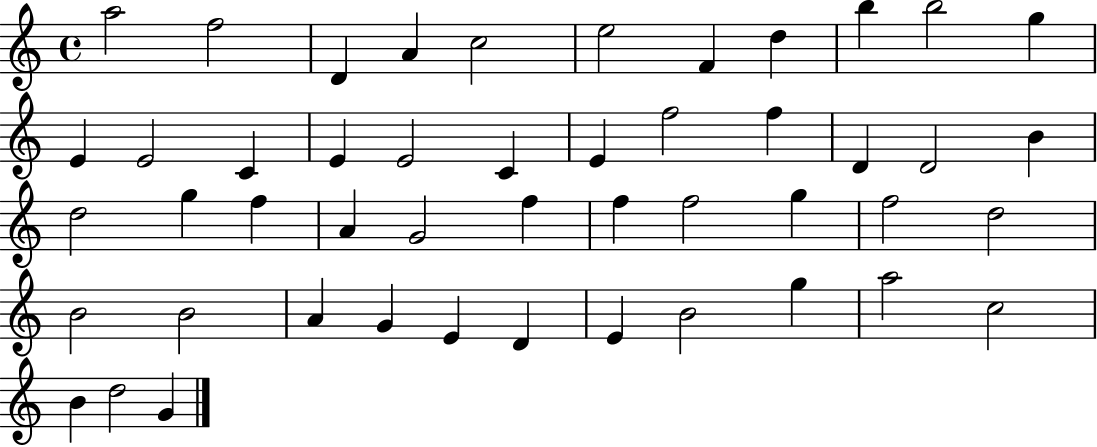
A5/h F5/h D4/q A4/q C5/h E5/h F4/q D5/q B5/q B5/h G5/q E4/q E4/h C4/q E4/q E4/h C4/q E4/q F5/h F5/q D4/q D4/h B4/q D5/h G5/q F5/q A4/q G4/h F5/q F5/q F5/h G5/q F5/h D5/h B4/h B4/h A4/q G4/q E4/q D4/q E4/q B4/h G5/q A5/h C5/h B4/q D5/h G4/q